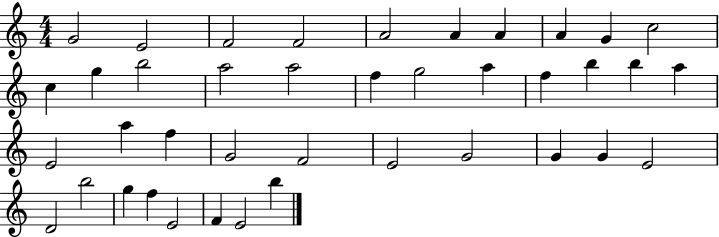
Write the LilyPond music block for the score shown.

{
  \clef treble
  \numericTimeSignature
  \time 4/4
  \key c \major
  g'2 e'2 | f'2 f'2 | a'2 a'4 a'4 | a'4 g'4 c''2 | \break c''4 g''4 b''2 | a''2 a''2 | f''4 g''2 a''4 | f''4 b''4 b''4 a''4 | \break e'2 a''4 f''4 | g'2 f'2 | e'2 g'2 | g'4 g'4 e'2 | \break d'2 b''2 | g''4 f''4 e'2 | f'4 e'2 b''4 | \bar "|."
}